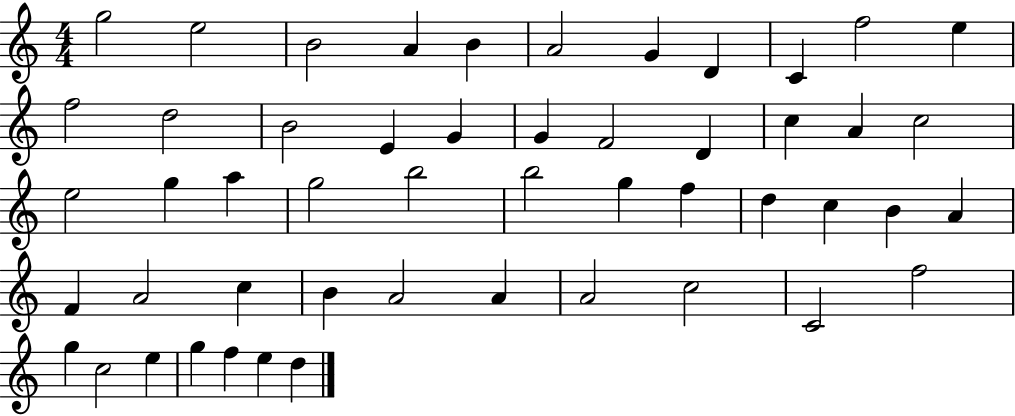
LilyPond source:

{
  \clef treble
  \numericTimeSignature
  \time 4/4
  \key c \major
  g''2 e''2 | b'2 a'4 b'4 | a'2 g'4 d'4 | c'4 f''2 e''4 | \break f''2 d''2 | b'2 e'4 g'4 | g'4 f'2 d'4 | c''4 a'4 c''2 | \break e''2 g''4 a''4 | g''2 b''2 | b''2 g''4 f''4 | d''4 c''4 b'4 a'4 | \break f'4 a'2 c''4 | b'4 a'2 a'4 | a'2 c''2 | c'2 f''2 | \break g''4 c''2 e''4 | g''4 f''4 e''4 d''4 | \bar "|."
}